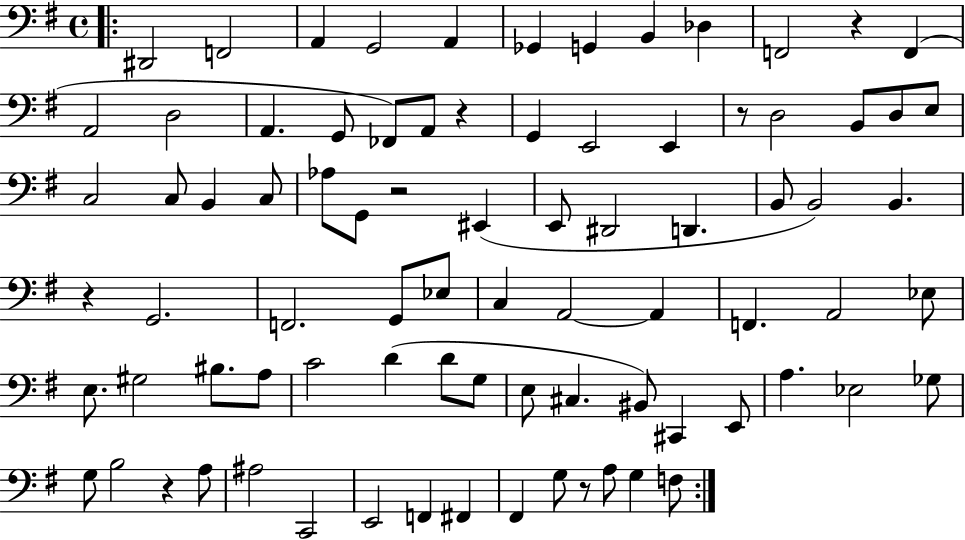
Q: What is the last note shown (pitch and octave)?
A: F3